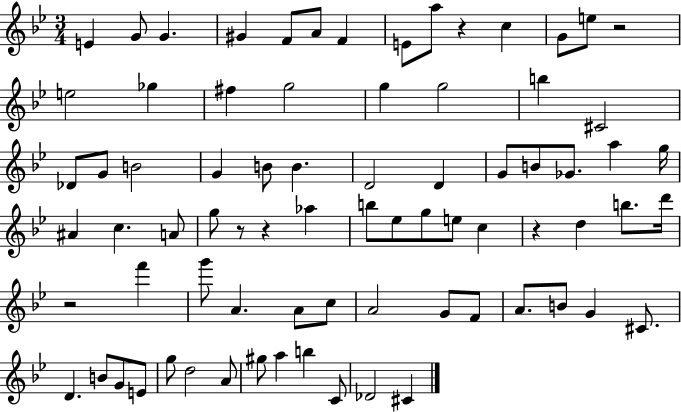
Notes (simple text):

E4/q G4/e G4/q. G#4/q F4/e A4/e F4/q E4/e A5/e R/q C5/q G4/e E5/e R/h E5/h Gb5/q F#5/q G5/h G5/q G5/h B5/q C#4/h Db4/e G4/e B4/h G4/q B4/e B4/q. D4/h D4/q G4/e B4/e Gb4/e. A5/q G5/s A#4/q C5/q. A4/e G5/e R/e R/q Ab5/q B5/e Eb5/e G5/e E5/e C5/q R/q D5/q B5/e. D6/s R/h F6/q G6/e A4/q. A4/e C5/e A4/h G4/e F4/e A4/e. B4/e G4/q C#4/e. D4/q. B4/e G4/e E4/e G5/e D5/h A4/e G#5/e A5/q B5/q C4/e Db4/h C#4/q